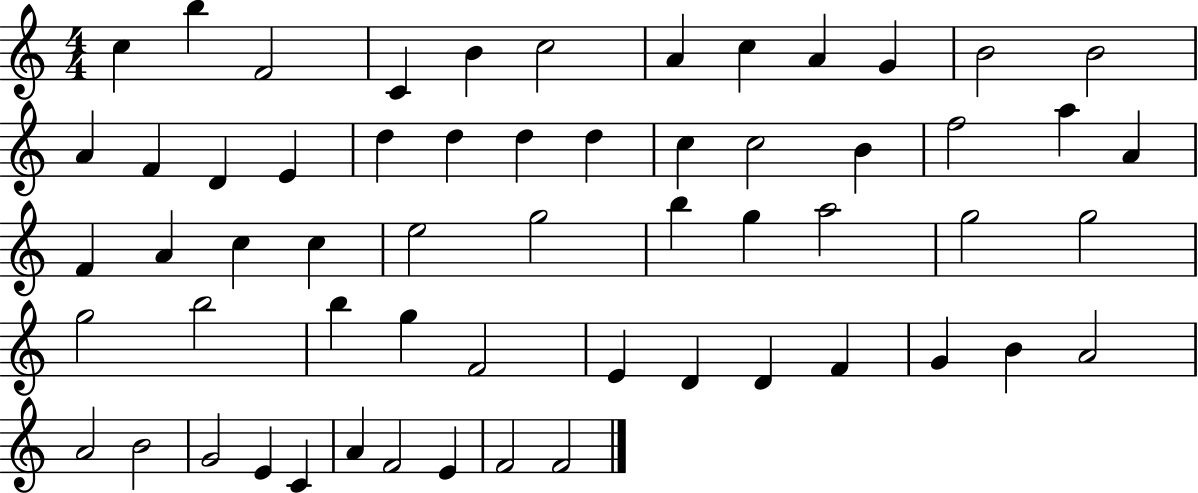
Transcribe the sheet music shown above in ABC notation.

X:1
T:
M:4/4
L:1/8
K:C
c2 b2 F4 | C2 B2 c4 | A2 c2 A2 G2 | B4 B4 |
A2 F2 D2 E2 | d2 d2 d2 d2 | c2 c4 B2 | f4 a2 A2 |
F2 A2 c2 c2 | e4 g4 | b2 g2 a4 | g4 g4 |
g4 b4 | b2 g2 F4 | E2 D2 D2 F2 | G2 B2 A4 |
A4 B4 | G4 E2 C2 | A2 F4 E2 | F4 F4 |]